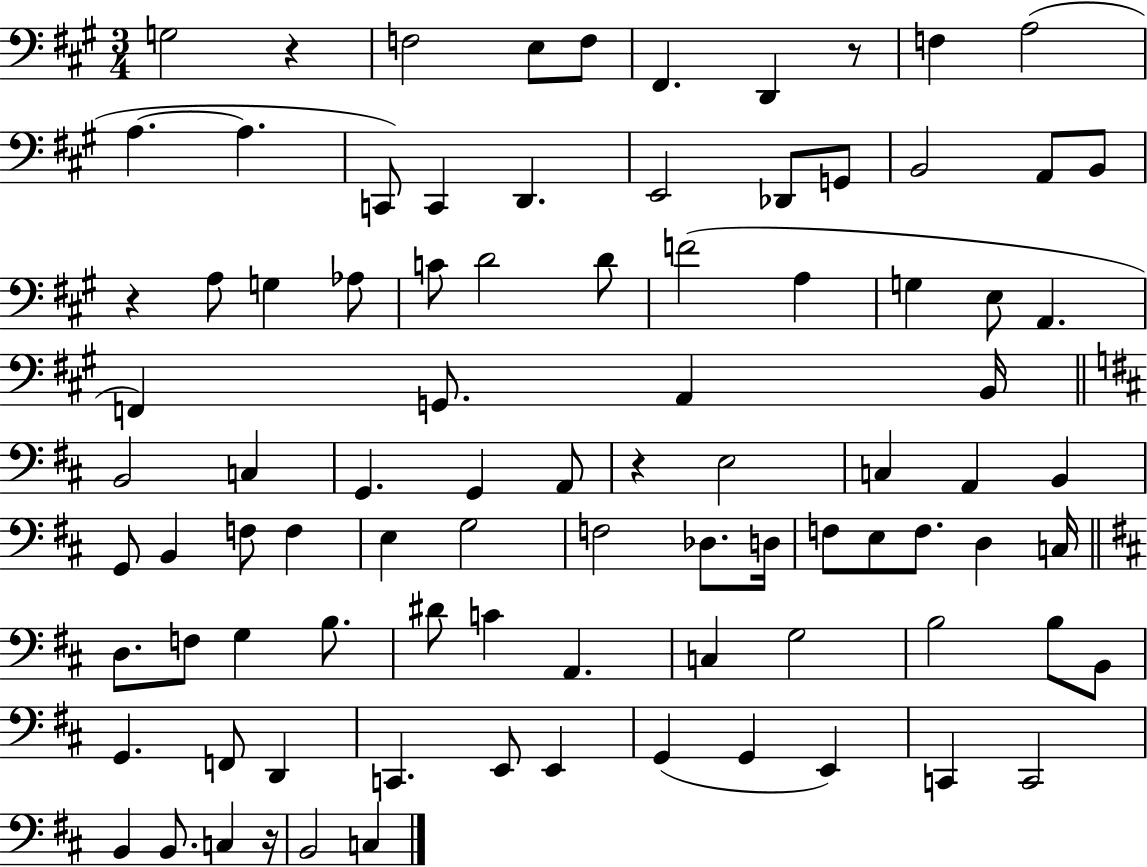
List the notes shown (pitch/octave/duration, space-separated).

G3/h R/q F3/h E3/e F3/e F#2/q. D2/q R/e F3/q A3/h A3/q. A3/q. C2/e C2/q D2/q. E2/h Db2/e G2/e B2/h A2/e B2/e R/q A3/e G3/q Ab3/e C4/e D4/h D4/e F4/h A3/q G3/q E3/e A2/q. F2/q G2/e. A2/q B2/s B2/h C3/q G2/q. G2/q A2/e R/q E3/h C3/q A2/q B2/q G2/e B2/q F3/e F3/q E3/q G3/h F3/h Db3/e. D3/s F3/e E3/e F3/e. D3/q C3/s D3/e. F3/e G3/q B3/e. D#4/e C4/q A2/q. C3/q G3/h B3/h B3/e B2/e G2/q. F2/e D2/q C2/q. E2/e E2/q G2/q G2/q E2/q C2/q C2/h B2/q B2/e. C3/q R/s B2/h C3/q